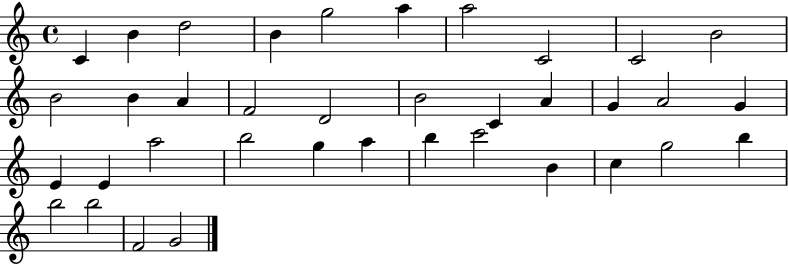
C4/q B4/q D5/h B4/q G5/h A5/q A5/h C4/h C4/h B4/h B4/h B4/q A4/q F4/h D4/h B4/h C4/q A4/q G4/q A4/h G4/q E4/q E4/q A5/h B5/h G5/q A5/q B5/q C6/h B4/q C5/q G5/h B5/q B5/h B5/h F4/h G4/h